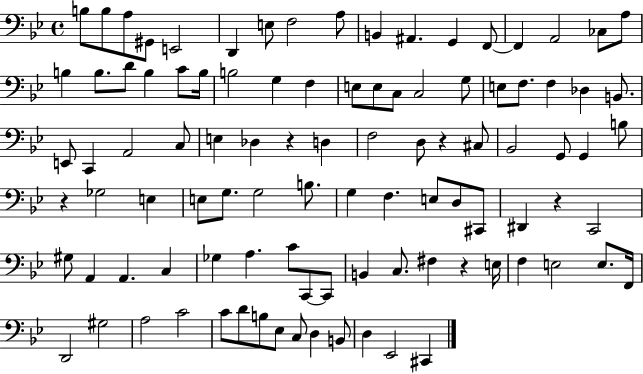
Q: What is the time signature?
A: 4/4